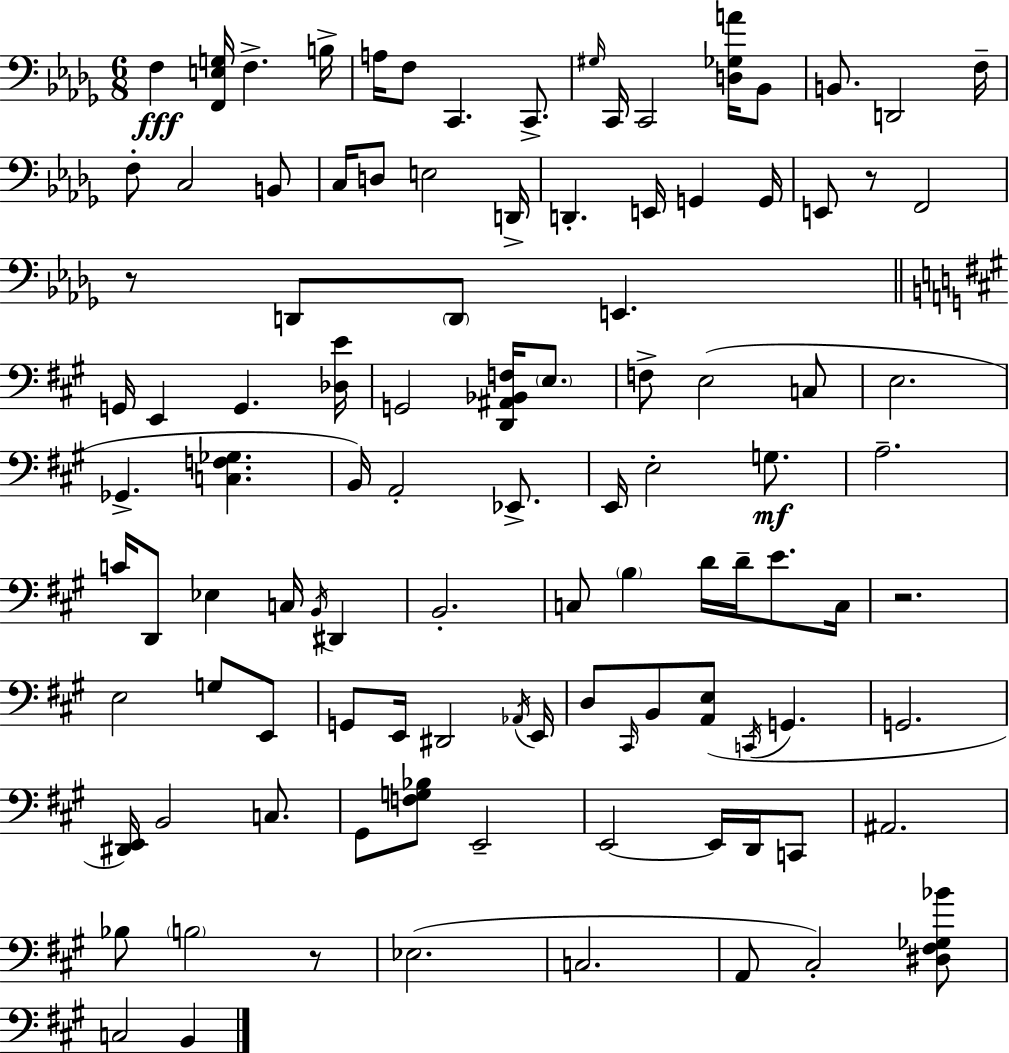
X:1
T:
M:6/8
L:1/8
K:Bbm clef=bass
!fff!F,2 [F,,=E,=G,]/2 !accent!F,3 !accent!=B,/2 | =A,/2 F, C,,3 !accent!C,,3/2 | {^G,/2} C,,/2 C,,4 [=D,_G,=A]/2 B,, | =B,,3/2 =D,,4 !tenuto!F,/2 |
.F, C,4 =B,, | C,/2 =D, =E,4 !accent!=D,,/2 | .=D,,3 =E,,/2 =G,,2 =G,,/2 | =E,, z F,,4 |
z =D,, =D,, =E,,3 ||
K:A clef=bass
=G,,/2 E,,2 =G,,3 [_D,E]/2 | =G,,4 [D,,^A,,_B,,=F,]/2 E,3/2 | !accent!=F, (E,4 =C, | E,6 |
!accent!_G,,3 [=C,=F,_G,]3 | B,,/2) .A,,4 !accent!_E,,3/2 | E,,/2 .E,4 !mf!=G,3/2 | !tenuto!A,6 |
=C/2 D,, _E,2 =C,/2 {/B,,/2} ^D,,2 | .B,,6 | =C, B,2 D/2 !tenuto!D/2 E3/2 =C,/2 | z6 |
E,4 =G, E,, | =G,, E,,/2 ^D,,4 {/_A,,/2} E,,/2 | D, {C,,/2} B,, ([A,,E,] {/=C,,/2} =G,,3 | =G,,6 |
[^D,,E,,]/2) B,,4 =C,3/2 | G,, [=F,=G,_B,] !tenuto!E,,4 | E,,4- E,,/2 D,,/2 =C,, | ^A,,6 |
_B, =B,4 z | (_E,6 | =C,6 | A,, .C,4) [^D,F,_G,_B] |
=C,4 B,,2 |]